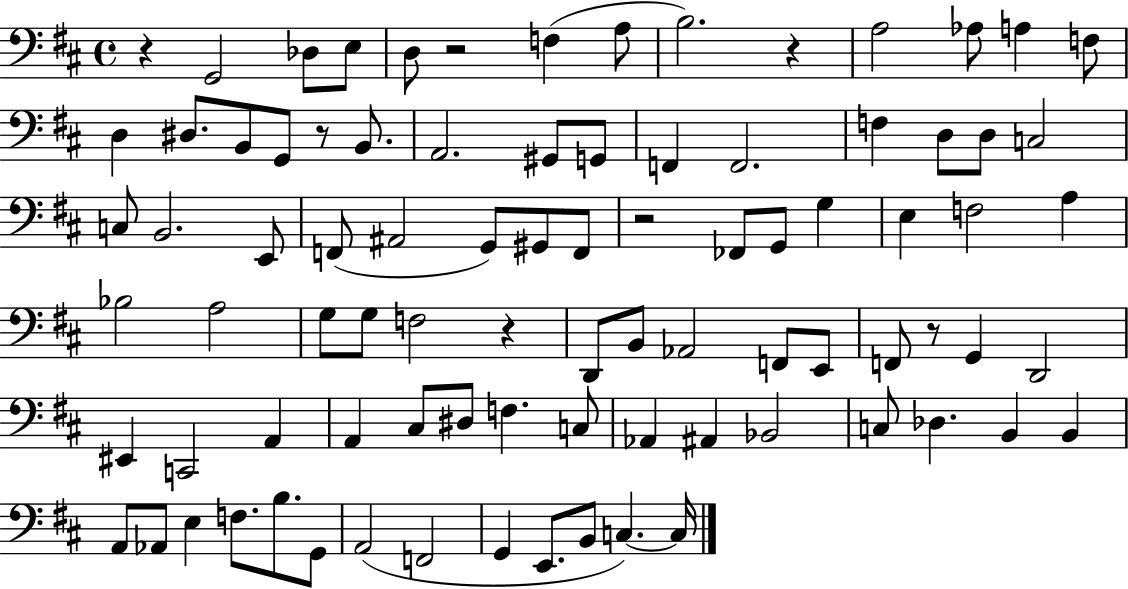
{
  \clef bass
  \time 4/4
  \defaultTimeSignature
  \key d \major
  r4 g,2 des8 e8 | d8 r2 f4( a8 | b2.) r4 | a2 aes8 a4 f8 | \break d4 dis8. b,8 g,8 r8 b,8. | a,2. gis,8 g,8 | f,4 f,2. | f4 d8 d8 c2 | \break c8 b,2. e,8 | f,8( ais,2 g,8) gis,8 f,8 | r2 fes,8 g,8 g4 | e4 f2 a4 | \break bes2 a2 | g8 g8 f2 r4 | d,8 b,8 aes,2 f,8 e,8 | f,8 r8 g,4 d,2 | \break eis,4 c,2 a,4 | a,4 cis8 dis8 f4. c8 | aes,4 ais,4 bes,2 | c8 des4. b,4 b,4 | \break a,8 aes,8 e4 f8. b8. g,8 | a,2( f,2 | g,4 e,8. b,8 c4.~) c16 | \bar "|."
}